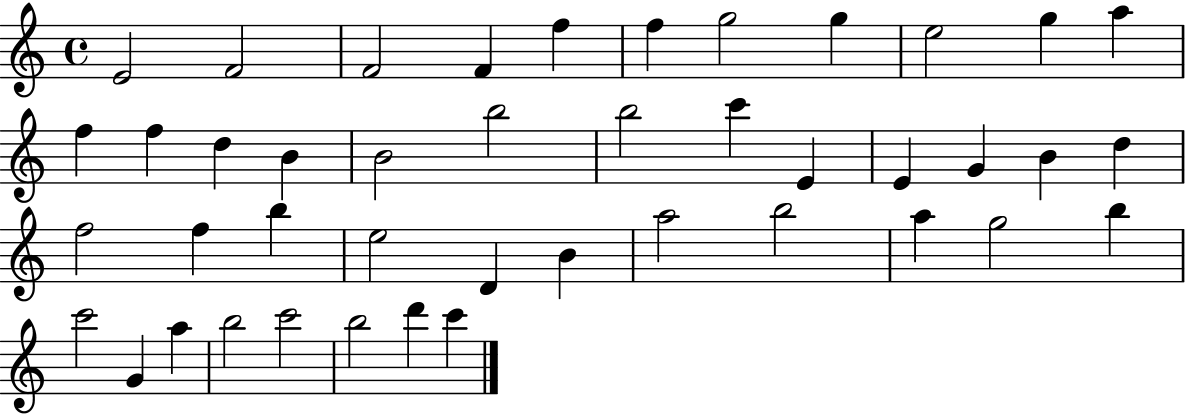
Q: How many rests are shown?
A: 0